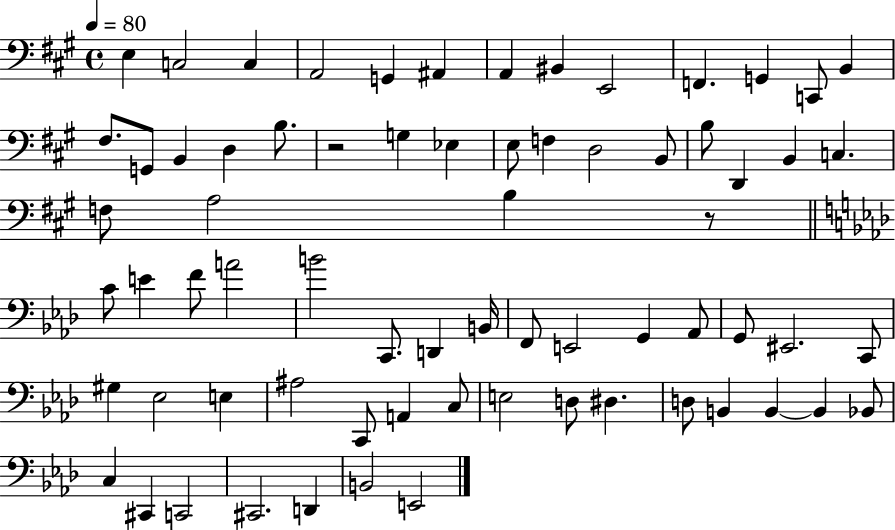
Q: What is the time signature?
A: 4/4